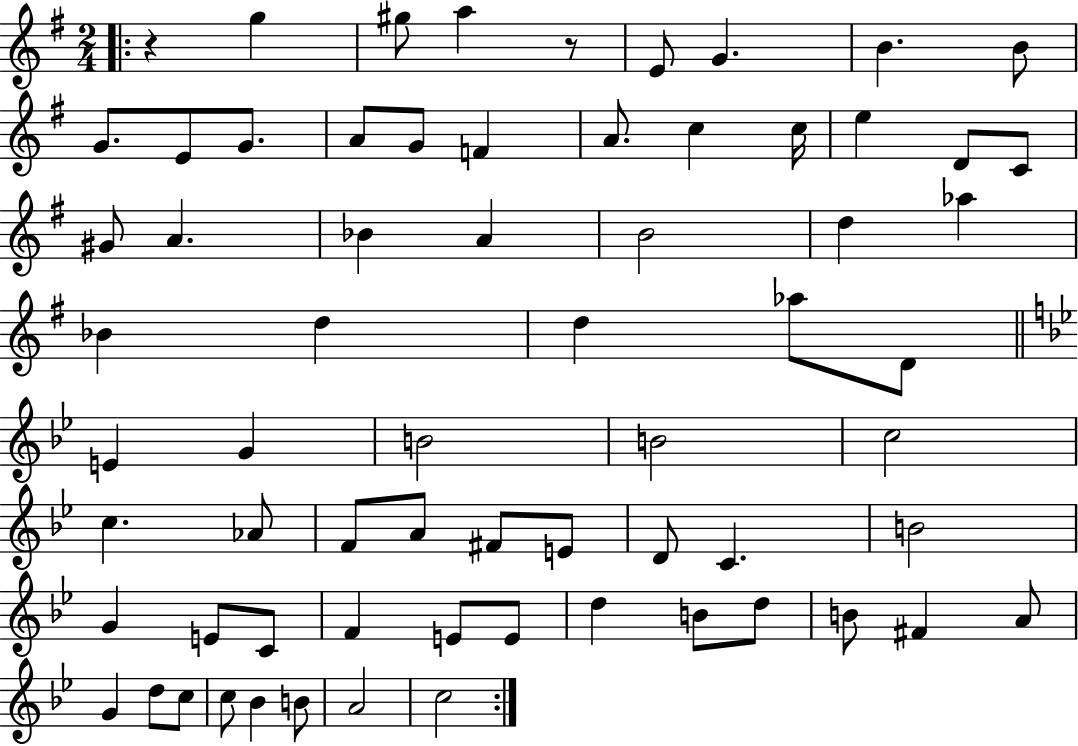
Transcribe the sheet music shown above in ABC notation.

X:1
T:
M:2/4
L:1/8
K:G
|: z2 g2 | ^g a2 z | E G3 | B3 B |
G3/2 E G3/2 | A G =F2 | A3/2 c2 c/2 | e2 D C |
^G A3 | _B2 A2 | B4 | d2 _a2 |
_B2 d2 | d2 _a D ||
K:Gm
=E2 G2 | =B4 | =B4 | c4 |
c3 _A | F A ^F =E | D C3 | =B4 |
G2 =E C | F2 =E =E | d2 =B d | =B ^F2 A |
G2 d c | c B2 =B | A4 | c4 :|